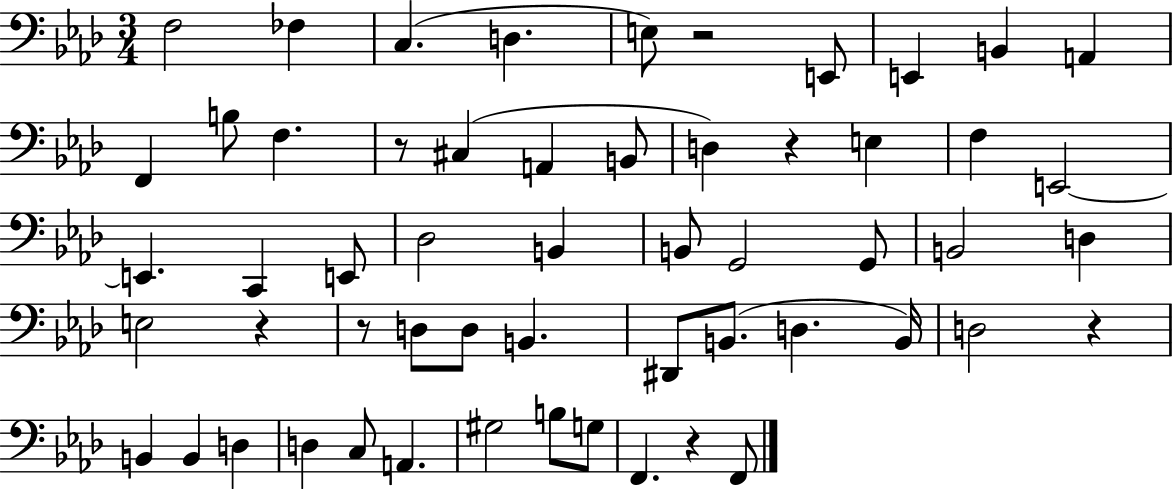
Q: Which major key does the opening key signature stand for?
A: Ab major